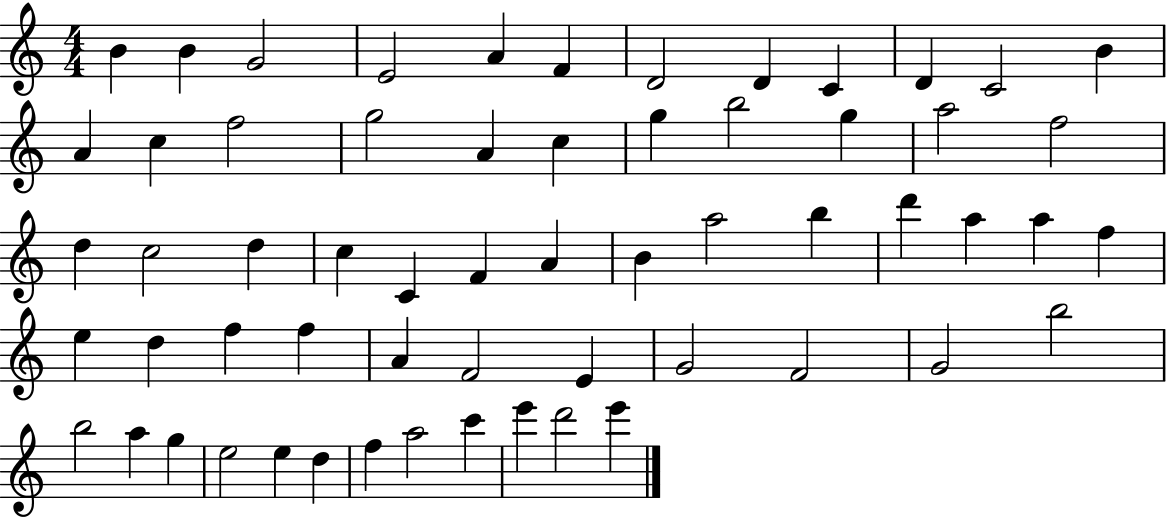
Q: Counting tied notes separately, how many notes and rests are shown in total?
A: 60